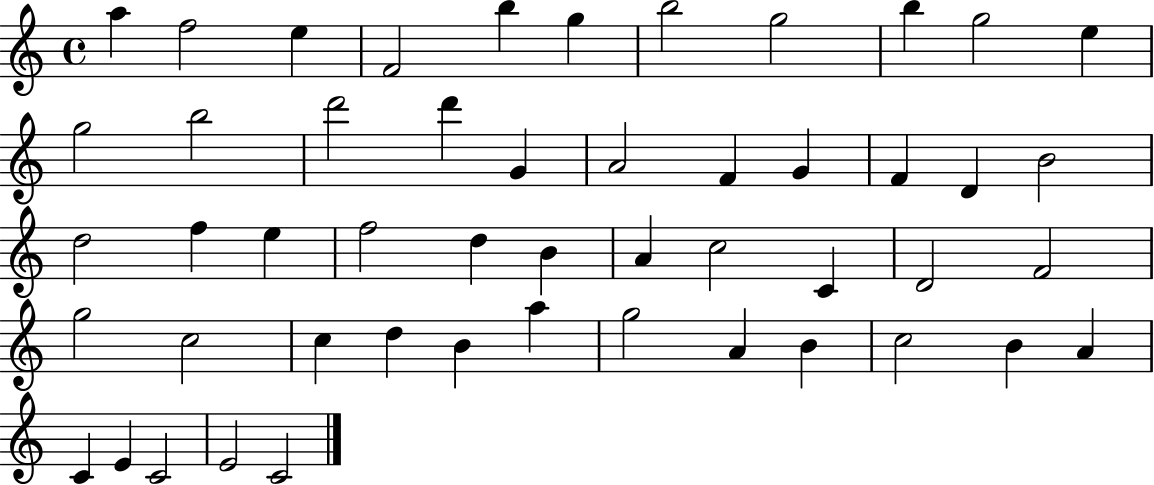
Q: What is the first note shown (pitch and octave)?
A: A5